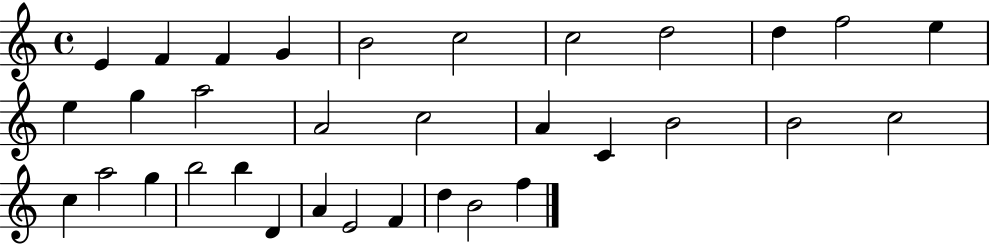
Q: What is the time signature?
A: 4/4